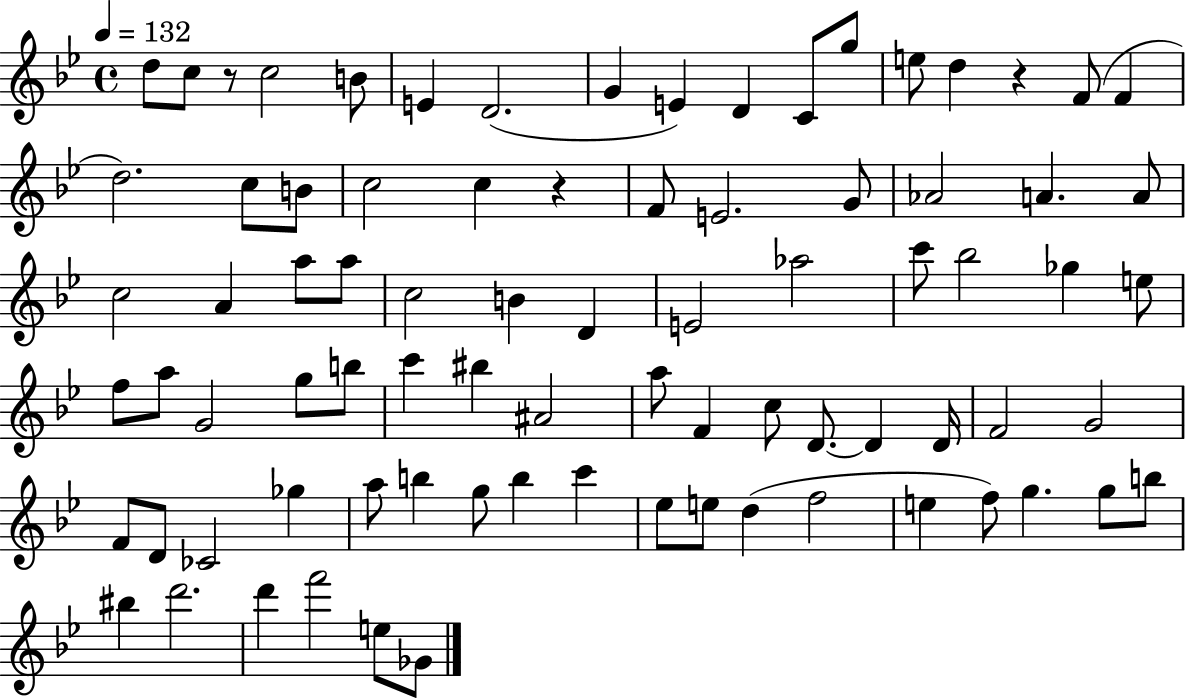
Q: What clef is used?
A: treble